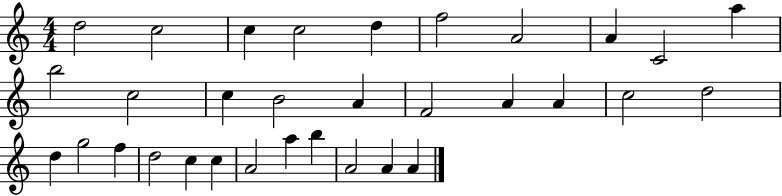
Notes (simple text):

D5/h C5/h C5/q C5/h D5/q F5/h A4/h A4/q C4/h A5/q B5/h C5/h C5/q B4/h A4/q F4/h A4/q A4/q C5/h D5/h D5/q G5/h F5/q D5/h C5/q C5/q A4/h A5/q B5/q A4/h A4/q A4/q